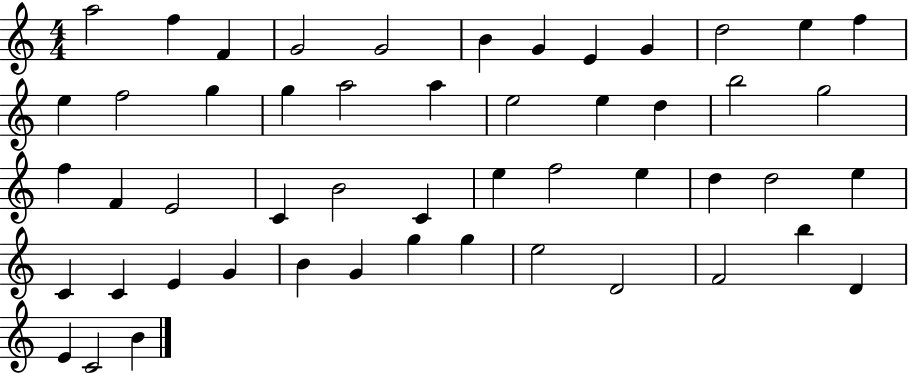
A5/h F5/q F4/q G4/h G4/h B4/q G4/q E4/q G4/q D5/h E5/q F5/q E5/q F5/h G5/q G5/q A5/h A5/q E5/h E5/q D5/q B5/h G5/h F5/q F4/q E4/h C4/q B4/h C4/q E5/q F5/h E5/q D5/q D5/h E5/q C4/q C4/q E4/q G4/q B4/q G4/q G5/q G5/q E5/h D4/h F4/h B5/q D4/q E4/q C4/h B4/q